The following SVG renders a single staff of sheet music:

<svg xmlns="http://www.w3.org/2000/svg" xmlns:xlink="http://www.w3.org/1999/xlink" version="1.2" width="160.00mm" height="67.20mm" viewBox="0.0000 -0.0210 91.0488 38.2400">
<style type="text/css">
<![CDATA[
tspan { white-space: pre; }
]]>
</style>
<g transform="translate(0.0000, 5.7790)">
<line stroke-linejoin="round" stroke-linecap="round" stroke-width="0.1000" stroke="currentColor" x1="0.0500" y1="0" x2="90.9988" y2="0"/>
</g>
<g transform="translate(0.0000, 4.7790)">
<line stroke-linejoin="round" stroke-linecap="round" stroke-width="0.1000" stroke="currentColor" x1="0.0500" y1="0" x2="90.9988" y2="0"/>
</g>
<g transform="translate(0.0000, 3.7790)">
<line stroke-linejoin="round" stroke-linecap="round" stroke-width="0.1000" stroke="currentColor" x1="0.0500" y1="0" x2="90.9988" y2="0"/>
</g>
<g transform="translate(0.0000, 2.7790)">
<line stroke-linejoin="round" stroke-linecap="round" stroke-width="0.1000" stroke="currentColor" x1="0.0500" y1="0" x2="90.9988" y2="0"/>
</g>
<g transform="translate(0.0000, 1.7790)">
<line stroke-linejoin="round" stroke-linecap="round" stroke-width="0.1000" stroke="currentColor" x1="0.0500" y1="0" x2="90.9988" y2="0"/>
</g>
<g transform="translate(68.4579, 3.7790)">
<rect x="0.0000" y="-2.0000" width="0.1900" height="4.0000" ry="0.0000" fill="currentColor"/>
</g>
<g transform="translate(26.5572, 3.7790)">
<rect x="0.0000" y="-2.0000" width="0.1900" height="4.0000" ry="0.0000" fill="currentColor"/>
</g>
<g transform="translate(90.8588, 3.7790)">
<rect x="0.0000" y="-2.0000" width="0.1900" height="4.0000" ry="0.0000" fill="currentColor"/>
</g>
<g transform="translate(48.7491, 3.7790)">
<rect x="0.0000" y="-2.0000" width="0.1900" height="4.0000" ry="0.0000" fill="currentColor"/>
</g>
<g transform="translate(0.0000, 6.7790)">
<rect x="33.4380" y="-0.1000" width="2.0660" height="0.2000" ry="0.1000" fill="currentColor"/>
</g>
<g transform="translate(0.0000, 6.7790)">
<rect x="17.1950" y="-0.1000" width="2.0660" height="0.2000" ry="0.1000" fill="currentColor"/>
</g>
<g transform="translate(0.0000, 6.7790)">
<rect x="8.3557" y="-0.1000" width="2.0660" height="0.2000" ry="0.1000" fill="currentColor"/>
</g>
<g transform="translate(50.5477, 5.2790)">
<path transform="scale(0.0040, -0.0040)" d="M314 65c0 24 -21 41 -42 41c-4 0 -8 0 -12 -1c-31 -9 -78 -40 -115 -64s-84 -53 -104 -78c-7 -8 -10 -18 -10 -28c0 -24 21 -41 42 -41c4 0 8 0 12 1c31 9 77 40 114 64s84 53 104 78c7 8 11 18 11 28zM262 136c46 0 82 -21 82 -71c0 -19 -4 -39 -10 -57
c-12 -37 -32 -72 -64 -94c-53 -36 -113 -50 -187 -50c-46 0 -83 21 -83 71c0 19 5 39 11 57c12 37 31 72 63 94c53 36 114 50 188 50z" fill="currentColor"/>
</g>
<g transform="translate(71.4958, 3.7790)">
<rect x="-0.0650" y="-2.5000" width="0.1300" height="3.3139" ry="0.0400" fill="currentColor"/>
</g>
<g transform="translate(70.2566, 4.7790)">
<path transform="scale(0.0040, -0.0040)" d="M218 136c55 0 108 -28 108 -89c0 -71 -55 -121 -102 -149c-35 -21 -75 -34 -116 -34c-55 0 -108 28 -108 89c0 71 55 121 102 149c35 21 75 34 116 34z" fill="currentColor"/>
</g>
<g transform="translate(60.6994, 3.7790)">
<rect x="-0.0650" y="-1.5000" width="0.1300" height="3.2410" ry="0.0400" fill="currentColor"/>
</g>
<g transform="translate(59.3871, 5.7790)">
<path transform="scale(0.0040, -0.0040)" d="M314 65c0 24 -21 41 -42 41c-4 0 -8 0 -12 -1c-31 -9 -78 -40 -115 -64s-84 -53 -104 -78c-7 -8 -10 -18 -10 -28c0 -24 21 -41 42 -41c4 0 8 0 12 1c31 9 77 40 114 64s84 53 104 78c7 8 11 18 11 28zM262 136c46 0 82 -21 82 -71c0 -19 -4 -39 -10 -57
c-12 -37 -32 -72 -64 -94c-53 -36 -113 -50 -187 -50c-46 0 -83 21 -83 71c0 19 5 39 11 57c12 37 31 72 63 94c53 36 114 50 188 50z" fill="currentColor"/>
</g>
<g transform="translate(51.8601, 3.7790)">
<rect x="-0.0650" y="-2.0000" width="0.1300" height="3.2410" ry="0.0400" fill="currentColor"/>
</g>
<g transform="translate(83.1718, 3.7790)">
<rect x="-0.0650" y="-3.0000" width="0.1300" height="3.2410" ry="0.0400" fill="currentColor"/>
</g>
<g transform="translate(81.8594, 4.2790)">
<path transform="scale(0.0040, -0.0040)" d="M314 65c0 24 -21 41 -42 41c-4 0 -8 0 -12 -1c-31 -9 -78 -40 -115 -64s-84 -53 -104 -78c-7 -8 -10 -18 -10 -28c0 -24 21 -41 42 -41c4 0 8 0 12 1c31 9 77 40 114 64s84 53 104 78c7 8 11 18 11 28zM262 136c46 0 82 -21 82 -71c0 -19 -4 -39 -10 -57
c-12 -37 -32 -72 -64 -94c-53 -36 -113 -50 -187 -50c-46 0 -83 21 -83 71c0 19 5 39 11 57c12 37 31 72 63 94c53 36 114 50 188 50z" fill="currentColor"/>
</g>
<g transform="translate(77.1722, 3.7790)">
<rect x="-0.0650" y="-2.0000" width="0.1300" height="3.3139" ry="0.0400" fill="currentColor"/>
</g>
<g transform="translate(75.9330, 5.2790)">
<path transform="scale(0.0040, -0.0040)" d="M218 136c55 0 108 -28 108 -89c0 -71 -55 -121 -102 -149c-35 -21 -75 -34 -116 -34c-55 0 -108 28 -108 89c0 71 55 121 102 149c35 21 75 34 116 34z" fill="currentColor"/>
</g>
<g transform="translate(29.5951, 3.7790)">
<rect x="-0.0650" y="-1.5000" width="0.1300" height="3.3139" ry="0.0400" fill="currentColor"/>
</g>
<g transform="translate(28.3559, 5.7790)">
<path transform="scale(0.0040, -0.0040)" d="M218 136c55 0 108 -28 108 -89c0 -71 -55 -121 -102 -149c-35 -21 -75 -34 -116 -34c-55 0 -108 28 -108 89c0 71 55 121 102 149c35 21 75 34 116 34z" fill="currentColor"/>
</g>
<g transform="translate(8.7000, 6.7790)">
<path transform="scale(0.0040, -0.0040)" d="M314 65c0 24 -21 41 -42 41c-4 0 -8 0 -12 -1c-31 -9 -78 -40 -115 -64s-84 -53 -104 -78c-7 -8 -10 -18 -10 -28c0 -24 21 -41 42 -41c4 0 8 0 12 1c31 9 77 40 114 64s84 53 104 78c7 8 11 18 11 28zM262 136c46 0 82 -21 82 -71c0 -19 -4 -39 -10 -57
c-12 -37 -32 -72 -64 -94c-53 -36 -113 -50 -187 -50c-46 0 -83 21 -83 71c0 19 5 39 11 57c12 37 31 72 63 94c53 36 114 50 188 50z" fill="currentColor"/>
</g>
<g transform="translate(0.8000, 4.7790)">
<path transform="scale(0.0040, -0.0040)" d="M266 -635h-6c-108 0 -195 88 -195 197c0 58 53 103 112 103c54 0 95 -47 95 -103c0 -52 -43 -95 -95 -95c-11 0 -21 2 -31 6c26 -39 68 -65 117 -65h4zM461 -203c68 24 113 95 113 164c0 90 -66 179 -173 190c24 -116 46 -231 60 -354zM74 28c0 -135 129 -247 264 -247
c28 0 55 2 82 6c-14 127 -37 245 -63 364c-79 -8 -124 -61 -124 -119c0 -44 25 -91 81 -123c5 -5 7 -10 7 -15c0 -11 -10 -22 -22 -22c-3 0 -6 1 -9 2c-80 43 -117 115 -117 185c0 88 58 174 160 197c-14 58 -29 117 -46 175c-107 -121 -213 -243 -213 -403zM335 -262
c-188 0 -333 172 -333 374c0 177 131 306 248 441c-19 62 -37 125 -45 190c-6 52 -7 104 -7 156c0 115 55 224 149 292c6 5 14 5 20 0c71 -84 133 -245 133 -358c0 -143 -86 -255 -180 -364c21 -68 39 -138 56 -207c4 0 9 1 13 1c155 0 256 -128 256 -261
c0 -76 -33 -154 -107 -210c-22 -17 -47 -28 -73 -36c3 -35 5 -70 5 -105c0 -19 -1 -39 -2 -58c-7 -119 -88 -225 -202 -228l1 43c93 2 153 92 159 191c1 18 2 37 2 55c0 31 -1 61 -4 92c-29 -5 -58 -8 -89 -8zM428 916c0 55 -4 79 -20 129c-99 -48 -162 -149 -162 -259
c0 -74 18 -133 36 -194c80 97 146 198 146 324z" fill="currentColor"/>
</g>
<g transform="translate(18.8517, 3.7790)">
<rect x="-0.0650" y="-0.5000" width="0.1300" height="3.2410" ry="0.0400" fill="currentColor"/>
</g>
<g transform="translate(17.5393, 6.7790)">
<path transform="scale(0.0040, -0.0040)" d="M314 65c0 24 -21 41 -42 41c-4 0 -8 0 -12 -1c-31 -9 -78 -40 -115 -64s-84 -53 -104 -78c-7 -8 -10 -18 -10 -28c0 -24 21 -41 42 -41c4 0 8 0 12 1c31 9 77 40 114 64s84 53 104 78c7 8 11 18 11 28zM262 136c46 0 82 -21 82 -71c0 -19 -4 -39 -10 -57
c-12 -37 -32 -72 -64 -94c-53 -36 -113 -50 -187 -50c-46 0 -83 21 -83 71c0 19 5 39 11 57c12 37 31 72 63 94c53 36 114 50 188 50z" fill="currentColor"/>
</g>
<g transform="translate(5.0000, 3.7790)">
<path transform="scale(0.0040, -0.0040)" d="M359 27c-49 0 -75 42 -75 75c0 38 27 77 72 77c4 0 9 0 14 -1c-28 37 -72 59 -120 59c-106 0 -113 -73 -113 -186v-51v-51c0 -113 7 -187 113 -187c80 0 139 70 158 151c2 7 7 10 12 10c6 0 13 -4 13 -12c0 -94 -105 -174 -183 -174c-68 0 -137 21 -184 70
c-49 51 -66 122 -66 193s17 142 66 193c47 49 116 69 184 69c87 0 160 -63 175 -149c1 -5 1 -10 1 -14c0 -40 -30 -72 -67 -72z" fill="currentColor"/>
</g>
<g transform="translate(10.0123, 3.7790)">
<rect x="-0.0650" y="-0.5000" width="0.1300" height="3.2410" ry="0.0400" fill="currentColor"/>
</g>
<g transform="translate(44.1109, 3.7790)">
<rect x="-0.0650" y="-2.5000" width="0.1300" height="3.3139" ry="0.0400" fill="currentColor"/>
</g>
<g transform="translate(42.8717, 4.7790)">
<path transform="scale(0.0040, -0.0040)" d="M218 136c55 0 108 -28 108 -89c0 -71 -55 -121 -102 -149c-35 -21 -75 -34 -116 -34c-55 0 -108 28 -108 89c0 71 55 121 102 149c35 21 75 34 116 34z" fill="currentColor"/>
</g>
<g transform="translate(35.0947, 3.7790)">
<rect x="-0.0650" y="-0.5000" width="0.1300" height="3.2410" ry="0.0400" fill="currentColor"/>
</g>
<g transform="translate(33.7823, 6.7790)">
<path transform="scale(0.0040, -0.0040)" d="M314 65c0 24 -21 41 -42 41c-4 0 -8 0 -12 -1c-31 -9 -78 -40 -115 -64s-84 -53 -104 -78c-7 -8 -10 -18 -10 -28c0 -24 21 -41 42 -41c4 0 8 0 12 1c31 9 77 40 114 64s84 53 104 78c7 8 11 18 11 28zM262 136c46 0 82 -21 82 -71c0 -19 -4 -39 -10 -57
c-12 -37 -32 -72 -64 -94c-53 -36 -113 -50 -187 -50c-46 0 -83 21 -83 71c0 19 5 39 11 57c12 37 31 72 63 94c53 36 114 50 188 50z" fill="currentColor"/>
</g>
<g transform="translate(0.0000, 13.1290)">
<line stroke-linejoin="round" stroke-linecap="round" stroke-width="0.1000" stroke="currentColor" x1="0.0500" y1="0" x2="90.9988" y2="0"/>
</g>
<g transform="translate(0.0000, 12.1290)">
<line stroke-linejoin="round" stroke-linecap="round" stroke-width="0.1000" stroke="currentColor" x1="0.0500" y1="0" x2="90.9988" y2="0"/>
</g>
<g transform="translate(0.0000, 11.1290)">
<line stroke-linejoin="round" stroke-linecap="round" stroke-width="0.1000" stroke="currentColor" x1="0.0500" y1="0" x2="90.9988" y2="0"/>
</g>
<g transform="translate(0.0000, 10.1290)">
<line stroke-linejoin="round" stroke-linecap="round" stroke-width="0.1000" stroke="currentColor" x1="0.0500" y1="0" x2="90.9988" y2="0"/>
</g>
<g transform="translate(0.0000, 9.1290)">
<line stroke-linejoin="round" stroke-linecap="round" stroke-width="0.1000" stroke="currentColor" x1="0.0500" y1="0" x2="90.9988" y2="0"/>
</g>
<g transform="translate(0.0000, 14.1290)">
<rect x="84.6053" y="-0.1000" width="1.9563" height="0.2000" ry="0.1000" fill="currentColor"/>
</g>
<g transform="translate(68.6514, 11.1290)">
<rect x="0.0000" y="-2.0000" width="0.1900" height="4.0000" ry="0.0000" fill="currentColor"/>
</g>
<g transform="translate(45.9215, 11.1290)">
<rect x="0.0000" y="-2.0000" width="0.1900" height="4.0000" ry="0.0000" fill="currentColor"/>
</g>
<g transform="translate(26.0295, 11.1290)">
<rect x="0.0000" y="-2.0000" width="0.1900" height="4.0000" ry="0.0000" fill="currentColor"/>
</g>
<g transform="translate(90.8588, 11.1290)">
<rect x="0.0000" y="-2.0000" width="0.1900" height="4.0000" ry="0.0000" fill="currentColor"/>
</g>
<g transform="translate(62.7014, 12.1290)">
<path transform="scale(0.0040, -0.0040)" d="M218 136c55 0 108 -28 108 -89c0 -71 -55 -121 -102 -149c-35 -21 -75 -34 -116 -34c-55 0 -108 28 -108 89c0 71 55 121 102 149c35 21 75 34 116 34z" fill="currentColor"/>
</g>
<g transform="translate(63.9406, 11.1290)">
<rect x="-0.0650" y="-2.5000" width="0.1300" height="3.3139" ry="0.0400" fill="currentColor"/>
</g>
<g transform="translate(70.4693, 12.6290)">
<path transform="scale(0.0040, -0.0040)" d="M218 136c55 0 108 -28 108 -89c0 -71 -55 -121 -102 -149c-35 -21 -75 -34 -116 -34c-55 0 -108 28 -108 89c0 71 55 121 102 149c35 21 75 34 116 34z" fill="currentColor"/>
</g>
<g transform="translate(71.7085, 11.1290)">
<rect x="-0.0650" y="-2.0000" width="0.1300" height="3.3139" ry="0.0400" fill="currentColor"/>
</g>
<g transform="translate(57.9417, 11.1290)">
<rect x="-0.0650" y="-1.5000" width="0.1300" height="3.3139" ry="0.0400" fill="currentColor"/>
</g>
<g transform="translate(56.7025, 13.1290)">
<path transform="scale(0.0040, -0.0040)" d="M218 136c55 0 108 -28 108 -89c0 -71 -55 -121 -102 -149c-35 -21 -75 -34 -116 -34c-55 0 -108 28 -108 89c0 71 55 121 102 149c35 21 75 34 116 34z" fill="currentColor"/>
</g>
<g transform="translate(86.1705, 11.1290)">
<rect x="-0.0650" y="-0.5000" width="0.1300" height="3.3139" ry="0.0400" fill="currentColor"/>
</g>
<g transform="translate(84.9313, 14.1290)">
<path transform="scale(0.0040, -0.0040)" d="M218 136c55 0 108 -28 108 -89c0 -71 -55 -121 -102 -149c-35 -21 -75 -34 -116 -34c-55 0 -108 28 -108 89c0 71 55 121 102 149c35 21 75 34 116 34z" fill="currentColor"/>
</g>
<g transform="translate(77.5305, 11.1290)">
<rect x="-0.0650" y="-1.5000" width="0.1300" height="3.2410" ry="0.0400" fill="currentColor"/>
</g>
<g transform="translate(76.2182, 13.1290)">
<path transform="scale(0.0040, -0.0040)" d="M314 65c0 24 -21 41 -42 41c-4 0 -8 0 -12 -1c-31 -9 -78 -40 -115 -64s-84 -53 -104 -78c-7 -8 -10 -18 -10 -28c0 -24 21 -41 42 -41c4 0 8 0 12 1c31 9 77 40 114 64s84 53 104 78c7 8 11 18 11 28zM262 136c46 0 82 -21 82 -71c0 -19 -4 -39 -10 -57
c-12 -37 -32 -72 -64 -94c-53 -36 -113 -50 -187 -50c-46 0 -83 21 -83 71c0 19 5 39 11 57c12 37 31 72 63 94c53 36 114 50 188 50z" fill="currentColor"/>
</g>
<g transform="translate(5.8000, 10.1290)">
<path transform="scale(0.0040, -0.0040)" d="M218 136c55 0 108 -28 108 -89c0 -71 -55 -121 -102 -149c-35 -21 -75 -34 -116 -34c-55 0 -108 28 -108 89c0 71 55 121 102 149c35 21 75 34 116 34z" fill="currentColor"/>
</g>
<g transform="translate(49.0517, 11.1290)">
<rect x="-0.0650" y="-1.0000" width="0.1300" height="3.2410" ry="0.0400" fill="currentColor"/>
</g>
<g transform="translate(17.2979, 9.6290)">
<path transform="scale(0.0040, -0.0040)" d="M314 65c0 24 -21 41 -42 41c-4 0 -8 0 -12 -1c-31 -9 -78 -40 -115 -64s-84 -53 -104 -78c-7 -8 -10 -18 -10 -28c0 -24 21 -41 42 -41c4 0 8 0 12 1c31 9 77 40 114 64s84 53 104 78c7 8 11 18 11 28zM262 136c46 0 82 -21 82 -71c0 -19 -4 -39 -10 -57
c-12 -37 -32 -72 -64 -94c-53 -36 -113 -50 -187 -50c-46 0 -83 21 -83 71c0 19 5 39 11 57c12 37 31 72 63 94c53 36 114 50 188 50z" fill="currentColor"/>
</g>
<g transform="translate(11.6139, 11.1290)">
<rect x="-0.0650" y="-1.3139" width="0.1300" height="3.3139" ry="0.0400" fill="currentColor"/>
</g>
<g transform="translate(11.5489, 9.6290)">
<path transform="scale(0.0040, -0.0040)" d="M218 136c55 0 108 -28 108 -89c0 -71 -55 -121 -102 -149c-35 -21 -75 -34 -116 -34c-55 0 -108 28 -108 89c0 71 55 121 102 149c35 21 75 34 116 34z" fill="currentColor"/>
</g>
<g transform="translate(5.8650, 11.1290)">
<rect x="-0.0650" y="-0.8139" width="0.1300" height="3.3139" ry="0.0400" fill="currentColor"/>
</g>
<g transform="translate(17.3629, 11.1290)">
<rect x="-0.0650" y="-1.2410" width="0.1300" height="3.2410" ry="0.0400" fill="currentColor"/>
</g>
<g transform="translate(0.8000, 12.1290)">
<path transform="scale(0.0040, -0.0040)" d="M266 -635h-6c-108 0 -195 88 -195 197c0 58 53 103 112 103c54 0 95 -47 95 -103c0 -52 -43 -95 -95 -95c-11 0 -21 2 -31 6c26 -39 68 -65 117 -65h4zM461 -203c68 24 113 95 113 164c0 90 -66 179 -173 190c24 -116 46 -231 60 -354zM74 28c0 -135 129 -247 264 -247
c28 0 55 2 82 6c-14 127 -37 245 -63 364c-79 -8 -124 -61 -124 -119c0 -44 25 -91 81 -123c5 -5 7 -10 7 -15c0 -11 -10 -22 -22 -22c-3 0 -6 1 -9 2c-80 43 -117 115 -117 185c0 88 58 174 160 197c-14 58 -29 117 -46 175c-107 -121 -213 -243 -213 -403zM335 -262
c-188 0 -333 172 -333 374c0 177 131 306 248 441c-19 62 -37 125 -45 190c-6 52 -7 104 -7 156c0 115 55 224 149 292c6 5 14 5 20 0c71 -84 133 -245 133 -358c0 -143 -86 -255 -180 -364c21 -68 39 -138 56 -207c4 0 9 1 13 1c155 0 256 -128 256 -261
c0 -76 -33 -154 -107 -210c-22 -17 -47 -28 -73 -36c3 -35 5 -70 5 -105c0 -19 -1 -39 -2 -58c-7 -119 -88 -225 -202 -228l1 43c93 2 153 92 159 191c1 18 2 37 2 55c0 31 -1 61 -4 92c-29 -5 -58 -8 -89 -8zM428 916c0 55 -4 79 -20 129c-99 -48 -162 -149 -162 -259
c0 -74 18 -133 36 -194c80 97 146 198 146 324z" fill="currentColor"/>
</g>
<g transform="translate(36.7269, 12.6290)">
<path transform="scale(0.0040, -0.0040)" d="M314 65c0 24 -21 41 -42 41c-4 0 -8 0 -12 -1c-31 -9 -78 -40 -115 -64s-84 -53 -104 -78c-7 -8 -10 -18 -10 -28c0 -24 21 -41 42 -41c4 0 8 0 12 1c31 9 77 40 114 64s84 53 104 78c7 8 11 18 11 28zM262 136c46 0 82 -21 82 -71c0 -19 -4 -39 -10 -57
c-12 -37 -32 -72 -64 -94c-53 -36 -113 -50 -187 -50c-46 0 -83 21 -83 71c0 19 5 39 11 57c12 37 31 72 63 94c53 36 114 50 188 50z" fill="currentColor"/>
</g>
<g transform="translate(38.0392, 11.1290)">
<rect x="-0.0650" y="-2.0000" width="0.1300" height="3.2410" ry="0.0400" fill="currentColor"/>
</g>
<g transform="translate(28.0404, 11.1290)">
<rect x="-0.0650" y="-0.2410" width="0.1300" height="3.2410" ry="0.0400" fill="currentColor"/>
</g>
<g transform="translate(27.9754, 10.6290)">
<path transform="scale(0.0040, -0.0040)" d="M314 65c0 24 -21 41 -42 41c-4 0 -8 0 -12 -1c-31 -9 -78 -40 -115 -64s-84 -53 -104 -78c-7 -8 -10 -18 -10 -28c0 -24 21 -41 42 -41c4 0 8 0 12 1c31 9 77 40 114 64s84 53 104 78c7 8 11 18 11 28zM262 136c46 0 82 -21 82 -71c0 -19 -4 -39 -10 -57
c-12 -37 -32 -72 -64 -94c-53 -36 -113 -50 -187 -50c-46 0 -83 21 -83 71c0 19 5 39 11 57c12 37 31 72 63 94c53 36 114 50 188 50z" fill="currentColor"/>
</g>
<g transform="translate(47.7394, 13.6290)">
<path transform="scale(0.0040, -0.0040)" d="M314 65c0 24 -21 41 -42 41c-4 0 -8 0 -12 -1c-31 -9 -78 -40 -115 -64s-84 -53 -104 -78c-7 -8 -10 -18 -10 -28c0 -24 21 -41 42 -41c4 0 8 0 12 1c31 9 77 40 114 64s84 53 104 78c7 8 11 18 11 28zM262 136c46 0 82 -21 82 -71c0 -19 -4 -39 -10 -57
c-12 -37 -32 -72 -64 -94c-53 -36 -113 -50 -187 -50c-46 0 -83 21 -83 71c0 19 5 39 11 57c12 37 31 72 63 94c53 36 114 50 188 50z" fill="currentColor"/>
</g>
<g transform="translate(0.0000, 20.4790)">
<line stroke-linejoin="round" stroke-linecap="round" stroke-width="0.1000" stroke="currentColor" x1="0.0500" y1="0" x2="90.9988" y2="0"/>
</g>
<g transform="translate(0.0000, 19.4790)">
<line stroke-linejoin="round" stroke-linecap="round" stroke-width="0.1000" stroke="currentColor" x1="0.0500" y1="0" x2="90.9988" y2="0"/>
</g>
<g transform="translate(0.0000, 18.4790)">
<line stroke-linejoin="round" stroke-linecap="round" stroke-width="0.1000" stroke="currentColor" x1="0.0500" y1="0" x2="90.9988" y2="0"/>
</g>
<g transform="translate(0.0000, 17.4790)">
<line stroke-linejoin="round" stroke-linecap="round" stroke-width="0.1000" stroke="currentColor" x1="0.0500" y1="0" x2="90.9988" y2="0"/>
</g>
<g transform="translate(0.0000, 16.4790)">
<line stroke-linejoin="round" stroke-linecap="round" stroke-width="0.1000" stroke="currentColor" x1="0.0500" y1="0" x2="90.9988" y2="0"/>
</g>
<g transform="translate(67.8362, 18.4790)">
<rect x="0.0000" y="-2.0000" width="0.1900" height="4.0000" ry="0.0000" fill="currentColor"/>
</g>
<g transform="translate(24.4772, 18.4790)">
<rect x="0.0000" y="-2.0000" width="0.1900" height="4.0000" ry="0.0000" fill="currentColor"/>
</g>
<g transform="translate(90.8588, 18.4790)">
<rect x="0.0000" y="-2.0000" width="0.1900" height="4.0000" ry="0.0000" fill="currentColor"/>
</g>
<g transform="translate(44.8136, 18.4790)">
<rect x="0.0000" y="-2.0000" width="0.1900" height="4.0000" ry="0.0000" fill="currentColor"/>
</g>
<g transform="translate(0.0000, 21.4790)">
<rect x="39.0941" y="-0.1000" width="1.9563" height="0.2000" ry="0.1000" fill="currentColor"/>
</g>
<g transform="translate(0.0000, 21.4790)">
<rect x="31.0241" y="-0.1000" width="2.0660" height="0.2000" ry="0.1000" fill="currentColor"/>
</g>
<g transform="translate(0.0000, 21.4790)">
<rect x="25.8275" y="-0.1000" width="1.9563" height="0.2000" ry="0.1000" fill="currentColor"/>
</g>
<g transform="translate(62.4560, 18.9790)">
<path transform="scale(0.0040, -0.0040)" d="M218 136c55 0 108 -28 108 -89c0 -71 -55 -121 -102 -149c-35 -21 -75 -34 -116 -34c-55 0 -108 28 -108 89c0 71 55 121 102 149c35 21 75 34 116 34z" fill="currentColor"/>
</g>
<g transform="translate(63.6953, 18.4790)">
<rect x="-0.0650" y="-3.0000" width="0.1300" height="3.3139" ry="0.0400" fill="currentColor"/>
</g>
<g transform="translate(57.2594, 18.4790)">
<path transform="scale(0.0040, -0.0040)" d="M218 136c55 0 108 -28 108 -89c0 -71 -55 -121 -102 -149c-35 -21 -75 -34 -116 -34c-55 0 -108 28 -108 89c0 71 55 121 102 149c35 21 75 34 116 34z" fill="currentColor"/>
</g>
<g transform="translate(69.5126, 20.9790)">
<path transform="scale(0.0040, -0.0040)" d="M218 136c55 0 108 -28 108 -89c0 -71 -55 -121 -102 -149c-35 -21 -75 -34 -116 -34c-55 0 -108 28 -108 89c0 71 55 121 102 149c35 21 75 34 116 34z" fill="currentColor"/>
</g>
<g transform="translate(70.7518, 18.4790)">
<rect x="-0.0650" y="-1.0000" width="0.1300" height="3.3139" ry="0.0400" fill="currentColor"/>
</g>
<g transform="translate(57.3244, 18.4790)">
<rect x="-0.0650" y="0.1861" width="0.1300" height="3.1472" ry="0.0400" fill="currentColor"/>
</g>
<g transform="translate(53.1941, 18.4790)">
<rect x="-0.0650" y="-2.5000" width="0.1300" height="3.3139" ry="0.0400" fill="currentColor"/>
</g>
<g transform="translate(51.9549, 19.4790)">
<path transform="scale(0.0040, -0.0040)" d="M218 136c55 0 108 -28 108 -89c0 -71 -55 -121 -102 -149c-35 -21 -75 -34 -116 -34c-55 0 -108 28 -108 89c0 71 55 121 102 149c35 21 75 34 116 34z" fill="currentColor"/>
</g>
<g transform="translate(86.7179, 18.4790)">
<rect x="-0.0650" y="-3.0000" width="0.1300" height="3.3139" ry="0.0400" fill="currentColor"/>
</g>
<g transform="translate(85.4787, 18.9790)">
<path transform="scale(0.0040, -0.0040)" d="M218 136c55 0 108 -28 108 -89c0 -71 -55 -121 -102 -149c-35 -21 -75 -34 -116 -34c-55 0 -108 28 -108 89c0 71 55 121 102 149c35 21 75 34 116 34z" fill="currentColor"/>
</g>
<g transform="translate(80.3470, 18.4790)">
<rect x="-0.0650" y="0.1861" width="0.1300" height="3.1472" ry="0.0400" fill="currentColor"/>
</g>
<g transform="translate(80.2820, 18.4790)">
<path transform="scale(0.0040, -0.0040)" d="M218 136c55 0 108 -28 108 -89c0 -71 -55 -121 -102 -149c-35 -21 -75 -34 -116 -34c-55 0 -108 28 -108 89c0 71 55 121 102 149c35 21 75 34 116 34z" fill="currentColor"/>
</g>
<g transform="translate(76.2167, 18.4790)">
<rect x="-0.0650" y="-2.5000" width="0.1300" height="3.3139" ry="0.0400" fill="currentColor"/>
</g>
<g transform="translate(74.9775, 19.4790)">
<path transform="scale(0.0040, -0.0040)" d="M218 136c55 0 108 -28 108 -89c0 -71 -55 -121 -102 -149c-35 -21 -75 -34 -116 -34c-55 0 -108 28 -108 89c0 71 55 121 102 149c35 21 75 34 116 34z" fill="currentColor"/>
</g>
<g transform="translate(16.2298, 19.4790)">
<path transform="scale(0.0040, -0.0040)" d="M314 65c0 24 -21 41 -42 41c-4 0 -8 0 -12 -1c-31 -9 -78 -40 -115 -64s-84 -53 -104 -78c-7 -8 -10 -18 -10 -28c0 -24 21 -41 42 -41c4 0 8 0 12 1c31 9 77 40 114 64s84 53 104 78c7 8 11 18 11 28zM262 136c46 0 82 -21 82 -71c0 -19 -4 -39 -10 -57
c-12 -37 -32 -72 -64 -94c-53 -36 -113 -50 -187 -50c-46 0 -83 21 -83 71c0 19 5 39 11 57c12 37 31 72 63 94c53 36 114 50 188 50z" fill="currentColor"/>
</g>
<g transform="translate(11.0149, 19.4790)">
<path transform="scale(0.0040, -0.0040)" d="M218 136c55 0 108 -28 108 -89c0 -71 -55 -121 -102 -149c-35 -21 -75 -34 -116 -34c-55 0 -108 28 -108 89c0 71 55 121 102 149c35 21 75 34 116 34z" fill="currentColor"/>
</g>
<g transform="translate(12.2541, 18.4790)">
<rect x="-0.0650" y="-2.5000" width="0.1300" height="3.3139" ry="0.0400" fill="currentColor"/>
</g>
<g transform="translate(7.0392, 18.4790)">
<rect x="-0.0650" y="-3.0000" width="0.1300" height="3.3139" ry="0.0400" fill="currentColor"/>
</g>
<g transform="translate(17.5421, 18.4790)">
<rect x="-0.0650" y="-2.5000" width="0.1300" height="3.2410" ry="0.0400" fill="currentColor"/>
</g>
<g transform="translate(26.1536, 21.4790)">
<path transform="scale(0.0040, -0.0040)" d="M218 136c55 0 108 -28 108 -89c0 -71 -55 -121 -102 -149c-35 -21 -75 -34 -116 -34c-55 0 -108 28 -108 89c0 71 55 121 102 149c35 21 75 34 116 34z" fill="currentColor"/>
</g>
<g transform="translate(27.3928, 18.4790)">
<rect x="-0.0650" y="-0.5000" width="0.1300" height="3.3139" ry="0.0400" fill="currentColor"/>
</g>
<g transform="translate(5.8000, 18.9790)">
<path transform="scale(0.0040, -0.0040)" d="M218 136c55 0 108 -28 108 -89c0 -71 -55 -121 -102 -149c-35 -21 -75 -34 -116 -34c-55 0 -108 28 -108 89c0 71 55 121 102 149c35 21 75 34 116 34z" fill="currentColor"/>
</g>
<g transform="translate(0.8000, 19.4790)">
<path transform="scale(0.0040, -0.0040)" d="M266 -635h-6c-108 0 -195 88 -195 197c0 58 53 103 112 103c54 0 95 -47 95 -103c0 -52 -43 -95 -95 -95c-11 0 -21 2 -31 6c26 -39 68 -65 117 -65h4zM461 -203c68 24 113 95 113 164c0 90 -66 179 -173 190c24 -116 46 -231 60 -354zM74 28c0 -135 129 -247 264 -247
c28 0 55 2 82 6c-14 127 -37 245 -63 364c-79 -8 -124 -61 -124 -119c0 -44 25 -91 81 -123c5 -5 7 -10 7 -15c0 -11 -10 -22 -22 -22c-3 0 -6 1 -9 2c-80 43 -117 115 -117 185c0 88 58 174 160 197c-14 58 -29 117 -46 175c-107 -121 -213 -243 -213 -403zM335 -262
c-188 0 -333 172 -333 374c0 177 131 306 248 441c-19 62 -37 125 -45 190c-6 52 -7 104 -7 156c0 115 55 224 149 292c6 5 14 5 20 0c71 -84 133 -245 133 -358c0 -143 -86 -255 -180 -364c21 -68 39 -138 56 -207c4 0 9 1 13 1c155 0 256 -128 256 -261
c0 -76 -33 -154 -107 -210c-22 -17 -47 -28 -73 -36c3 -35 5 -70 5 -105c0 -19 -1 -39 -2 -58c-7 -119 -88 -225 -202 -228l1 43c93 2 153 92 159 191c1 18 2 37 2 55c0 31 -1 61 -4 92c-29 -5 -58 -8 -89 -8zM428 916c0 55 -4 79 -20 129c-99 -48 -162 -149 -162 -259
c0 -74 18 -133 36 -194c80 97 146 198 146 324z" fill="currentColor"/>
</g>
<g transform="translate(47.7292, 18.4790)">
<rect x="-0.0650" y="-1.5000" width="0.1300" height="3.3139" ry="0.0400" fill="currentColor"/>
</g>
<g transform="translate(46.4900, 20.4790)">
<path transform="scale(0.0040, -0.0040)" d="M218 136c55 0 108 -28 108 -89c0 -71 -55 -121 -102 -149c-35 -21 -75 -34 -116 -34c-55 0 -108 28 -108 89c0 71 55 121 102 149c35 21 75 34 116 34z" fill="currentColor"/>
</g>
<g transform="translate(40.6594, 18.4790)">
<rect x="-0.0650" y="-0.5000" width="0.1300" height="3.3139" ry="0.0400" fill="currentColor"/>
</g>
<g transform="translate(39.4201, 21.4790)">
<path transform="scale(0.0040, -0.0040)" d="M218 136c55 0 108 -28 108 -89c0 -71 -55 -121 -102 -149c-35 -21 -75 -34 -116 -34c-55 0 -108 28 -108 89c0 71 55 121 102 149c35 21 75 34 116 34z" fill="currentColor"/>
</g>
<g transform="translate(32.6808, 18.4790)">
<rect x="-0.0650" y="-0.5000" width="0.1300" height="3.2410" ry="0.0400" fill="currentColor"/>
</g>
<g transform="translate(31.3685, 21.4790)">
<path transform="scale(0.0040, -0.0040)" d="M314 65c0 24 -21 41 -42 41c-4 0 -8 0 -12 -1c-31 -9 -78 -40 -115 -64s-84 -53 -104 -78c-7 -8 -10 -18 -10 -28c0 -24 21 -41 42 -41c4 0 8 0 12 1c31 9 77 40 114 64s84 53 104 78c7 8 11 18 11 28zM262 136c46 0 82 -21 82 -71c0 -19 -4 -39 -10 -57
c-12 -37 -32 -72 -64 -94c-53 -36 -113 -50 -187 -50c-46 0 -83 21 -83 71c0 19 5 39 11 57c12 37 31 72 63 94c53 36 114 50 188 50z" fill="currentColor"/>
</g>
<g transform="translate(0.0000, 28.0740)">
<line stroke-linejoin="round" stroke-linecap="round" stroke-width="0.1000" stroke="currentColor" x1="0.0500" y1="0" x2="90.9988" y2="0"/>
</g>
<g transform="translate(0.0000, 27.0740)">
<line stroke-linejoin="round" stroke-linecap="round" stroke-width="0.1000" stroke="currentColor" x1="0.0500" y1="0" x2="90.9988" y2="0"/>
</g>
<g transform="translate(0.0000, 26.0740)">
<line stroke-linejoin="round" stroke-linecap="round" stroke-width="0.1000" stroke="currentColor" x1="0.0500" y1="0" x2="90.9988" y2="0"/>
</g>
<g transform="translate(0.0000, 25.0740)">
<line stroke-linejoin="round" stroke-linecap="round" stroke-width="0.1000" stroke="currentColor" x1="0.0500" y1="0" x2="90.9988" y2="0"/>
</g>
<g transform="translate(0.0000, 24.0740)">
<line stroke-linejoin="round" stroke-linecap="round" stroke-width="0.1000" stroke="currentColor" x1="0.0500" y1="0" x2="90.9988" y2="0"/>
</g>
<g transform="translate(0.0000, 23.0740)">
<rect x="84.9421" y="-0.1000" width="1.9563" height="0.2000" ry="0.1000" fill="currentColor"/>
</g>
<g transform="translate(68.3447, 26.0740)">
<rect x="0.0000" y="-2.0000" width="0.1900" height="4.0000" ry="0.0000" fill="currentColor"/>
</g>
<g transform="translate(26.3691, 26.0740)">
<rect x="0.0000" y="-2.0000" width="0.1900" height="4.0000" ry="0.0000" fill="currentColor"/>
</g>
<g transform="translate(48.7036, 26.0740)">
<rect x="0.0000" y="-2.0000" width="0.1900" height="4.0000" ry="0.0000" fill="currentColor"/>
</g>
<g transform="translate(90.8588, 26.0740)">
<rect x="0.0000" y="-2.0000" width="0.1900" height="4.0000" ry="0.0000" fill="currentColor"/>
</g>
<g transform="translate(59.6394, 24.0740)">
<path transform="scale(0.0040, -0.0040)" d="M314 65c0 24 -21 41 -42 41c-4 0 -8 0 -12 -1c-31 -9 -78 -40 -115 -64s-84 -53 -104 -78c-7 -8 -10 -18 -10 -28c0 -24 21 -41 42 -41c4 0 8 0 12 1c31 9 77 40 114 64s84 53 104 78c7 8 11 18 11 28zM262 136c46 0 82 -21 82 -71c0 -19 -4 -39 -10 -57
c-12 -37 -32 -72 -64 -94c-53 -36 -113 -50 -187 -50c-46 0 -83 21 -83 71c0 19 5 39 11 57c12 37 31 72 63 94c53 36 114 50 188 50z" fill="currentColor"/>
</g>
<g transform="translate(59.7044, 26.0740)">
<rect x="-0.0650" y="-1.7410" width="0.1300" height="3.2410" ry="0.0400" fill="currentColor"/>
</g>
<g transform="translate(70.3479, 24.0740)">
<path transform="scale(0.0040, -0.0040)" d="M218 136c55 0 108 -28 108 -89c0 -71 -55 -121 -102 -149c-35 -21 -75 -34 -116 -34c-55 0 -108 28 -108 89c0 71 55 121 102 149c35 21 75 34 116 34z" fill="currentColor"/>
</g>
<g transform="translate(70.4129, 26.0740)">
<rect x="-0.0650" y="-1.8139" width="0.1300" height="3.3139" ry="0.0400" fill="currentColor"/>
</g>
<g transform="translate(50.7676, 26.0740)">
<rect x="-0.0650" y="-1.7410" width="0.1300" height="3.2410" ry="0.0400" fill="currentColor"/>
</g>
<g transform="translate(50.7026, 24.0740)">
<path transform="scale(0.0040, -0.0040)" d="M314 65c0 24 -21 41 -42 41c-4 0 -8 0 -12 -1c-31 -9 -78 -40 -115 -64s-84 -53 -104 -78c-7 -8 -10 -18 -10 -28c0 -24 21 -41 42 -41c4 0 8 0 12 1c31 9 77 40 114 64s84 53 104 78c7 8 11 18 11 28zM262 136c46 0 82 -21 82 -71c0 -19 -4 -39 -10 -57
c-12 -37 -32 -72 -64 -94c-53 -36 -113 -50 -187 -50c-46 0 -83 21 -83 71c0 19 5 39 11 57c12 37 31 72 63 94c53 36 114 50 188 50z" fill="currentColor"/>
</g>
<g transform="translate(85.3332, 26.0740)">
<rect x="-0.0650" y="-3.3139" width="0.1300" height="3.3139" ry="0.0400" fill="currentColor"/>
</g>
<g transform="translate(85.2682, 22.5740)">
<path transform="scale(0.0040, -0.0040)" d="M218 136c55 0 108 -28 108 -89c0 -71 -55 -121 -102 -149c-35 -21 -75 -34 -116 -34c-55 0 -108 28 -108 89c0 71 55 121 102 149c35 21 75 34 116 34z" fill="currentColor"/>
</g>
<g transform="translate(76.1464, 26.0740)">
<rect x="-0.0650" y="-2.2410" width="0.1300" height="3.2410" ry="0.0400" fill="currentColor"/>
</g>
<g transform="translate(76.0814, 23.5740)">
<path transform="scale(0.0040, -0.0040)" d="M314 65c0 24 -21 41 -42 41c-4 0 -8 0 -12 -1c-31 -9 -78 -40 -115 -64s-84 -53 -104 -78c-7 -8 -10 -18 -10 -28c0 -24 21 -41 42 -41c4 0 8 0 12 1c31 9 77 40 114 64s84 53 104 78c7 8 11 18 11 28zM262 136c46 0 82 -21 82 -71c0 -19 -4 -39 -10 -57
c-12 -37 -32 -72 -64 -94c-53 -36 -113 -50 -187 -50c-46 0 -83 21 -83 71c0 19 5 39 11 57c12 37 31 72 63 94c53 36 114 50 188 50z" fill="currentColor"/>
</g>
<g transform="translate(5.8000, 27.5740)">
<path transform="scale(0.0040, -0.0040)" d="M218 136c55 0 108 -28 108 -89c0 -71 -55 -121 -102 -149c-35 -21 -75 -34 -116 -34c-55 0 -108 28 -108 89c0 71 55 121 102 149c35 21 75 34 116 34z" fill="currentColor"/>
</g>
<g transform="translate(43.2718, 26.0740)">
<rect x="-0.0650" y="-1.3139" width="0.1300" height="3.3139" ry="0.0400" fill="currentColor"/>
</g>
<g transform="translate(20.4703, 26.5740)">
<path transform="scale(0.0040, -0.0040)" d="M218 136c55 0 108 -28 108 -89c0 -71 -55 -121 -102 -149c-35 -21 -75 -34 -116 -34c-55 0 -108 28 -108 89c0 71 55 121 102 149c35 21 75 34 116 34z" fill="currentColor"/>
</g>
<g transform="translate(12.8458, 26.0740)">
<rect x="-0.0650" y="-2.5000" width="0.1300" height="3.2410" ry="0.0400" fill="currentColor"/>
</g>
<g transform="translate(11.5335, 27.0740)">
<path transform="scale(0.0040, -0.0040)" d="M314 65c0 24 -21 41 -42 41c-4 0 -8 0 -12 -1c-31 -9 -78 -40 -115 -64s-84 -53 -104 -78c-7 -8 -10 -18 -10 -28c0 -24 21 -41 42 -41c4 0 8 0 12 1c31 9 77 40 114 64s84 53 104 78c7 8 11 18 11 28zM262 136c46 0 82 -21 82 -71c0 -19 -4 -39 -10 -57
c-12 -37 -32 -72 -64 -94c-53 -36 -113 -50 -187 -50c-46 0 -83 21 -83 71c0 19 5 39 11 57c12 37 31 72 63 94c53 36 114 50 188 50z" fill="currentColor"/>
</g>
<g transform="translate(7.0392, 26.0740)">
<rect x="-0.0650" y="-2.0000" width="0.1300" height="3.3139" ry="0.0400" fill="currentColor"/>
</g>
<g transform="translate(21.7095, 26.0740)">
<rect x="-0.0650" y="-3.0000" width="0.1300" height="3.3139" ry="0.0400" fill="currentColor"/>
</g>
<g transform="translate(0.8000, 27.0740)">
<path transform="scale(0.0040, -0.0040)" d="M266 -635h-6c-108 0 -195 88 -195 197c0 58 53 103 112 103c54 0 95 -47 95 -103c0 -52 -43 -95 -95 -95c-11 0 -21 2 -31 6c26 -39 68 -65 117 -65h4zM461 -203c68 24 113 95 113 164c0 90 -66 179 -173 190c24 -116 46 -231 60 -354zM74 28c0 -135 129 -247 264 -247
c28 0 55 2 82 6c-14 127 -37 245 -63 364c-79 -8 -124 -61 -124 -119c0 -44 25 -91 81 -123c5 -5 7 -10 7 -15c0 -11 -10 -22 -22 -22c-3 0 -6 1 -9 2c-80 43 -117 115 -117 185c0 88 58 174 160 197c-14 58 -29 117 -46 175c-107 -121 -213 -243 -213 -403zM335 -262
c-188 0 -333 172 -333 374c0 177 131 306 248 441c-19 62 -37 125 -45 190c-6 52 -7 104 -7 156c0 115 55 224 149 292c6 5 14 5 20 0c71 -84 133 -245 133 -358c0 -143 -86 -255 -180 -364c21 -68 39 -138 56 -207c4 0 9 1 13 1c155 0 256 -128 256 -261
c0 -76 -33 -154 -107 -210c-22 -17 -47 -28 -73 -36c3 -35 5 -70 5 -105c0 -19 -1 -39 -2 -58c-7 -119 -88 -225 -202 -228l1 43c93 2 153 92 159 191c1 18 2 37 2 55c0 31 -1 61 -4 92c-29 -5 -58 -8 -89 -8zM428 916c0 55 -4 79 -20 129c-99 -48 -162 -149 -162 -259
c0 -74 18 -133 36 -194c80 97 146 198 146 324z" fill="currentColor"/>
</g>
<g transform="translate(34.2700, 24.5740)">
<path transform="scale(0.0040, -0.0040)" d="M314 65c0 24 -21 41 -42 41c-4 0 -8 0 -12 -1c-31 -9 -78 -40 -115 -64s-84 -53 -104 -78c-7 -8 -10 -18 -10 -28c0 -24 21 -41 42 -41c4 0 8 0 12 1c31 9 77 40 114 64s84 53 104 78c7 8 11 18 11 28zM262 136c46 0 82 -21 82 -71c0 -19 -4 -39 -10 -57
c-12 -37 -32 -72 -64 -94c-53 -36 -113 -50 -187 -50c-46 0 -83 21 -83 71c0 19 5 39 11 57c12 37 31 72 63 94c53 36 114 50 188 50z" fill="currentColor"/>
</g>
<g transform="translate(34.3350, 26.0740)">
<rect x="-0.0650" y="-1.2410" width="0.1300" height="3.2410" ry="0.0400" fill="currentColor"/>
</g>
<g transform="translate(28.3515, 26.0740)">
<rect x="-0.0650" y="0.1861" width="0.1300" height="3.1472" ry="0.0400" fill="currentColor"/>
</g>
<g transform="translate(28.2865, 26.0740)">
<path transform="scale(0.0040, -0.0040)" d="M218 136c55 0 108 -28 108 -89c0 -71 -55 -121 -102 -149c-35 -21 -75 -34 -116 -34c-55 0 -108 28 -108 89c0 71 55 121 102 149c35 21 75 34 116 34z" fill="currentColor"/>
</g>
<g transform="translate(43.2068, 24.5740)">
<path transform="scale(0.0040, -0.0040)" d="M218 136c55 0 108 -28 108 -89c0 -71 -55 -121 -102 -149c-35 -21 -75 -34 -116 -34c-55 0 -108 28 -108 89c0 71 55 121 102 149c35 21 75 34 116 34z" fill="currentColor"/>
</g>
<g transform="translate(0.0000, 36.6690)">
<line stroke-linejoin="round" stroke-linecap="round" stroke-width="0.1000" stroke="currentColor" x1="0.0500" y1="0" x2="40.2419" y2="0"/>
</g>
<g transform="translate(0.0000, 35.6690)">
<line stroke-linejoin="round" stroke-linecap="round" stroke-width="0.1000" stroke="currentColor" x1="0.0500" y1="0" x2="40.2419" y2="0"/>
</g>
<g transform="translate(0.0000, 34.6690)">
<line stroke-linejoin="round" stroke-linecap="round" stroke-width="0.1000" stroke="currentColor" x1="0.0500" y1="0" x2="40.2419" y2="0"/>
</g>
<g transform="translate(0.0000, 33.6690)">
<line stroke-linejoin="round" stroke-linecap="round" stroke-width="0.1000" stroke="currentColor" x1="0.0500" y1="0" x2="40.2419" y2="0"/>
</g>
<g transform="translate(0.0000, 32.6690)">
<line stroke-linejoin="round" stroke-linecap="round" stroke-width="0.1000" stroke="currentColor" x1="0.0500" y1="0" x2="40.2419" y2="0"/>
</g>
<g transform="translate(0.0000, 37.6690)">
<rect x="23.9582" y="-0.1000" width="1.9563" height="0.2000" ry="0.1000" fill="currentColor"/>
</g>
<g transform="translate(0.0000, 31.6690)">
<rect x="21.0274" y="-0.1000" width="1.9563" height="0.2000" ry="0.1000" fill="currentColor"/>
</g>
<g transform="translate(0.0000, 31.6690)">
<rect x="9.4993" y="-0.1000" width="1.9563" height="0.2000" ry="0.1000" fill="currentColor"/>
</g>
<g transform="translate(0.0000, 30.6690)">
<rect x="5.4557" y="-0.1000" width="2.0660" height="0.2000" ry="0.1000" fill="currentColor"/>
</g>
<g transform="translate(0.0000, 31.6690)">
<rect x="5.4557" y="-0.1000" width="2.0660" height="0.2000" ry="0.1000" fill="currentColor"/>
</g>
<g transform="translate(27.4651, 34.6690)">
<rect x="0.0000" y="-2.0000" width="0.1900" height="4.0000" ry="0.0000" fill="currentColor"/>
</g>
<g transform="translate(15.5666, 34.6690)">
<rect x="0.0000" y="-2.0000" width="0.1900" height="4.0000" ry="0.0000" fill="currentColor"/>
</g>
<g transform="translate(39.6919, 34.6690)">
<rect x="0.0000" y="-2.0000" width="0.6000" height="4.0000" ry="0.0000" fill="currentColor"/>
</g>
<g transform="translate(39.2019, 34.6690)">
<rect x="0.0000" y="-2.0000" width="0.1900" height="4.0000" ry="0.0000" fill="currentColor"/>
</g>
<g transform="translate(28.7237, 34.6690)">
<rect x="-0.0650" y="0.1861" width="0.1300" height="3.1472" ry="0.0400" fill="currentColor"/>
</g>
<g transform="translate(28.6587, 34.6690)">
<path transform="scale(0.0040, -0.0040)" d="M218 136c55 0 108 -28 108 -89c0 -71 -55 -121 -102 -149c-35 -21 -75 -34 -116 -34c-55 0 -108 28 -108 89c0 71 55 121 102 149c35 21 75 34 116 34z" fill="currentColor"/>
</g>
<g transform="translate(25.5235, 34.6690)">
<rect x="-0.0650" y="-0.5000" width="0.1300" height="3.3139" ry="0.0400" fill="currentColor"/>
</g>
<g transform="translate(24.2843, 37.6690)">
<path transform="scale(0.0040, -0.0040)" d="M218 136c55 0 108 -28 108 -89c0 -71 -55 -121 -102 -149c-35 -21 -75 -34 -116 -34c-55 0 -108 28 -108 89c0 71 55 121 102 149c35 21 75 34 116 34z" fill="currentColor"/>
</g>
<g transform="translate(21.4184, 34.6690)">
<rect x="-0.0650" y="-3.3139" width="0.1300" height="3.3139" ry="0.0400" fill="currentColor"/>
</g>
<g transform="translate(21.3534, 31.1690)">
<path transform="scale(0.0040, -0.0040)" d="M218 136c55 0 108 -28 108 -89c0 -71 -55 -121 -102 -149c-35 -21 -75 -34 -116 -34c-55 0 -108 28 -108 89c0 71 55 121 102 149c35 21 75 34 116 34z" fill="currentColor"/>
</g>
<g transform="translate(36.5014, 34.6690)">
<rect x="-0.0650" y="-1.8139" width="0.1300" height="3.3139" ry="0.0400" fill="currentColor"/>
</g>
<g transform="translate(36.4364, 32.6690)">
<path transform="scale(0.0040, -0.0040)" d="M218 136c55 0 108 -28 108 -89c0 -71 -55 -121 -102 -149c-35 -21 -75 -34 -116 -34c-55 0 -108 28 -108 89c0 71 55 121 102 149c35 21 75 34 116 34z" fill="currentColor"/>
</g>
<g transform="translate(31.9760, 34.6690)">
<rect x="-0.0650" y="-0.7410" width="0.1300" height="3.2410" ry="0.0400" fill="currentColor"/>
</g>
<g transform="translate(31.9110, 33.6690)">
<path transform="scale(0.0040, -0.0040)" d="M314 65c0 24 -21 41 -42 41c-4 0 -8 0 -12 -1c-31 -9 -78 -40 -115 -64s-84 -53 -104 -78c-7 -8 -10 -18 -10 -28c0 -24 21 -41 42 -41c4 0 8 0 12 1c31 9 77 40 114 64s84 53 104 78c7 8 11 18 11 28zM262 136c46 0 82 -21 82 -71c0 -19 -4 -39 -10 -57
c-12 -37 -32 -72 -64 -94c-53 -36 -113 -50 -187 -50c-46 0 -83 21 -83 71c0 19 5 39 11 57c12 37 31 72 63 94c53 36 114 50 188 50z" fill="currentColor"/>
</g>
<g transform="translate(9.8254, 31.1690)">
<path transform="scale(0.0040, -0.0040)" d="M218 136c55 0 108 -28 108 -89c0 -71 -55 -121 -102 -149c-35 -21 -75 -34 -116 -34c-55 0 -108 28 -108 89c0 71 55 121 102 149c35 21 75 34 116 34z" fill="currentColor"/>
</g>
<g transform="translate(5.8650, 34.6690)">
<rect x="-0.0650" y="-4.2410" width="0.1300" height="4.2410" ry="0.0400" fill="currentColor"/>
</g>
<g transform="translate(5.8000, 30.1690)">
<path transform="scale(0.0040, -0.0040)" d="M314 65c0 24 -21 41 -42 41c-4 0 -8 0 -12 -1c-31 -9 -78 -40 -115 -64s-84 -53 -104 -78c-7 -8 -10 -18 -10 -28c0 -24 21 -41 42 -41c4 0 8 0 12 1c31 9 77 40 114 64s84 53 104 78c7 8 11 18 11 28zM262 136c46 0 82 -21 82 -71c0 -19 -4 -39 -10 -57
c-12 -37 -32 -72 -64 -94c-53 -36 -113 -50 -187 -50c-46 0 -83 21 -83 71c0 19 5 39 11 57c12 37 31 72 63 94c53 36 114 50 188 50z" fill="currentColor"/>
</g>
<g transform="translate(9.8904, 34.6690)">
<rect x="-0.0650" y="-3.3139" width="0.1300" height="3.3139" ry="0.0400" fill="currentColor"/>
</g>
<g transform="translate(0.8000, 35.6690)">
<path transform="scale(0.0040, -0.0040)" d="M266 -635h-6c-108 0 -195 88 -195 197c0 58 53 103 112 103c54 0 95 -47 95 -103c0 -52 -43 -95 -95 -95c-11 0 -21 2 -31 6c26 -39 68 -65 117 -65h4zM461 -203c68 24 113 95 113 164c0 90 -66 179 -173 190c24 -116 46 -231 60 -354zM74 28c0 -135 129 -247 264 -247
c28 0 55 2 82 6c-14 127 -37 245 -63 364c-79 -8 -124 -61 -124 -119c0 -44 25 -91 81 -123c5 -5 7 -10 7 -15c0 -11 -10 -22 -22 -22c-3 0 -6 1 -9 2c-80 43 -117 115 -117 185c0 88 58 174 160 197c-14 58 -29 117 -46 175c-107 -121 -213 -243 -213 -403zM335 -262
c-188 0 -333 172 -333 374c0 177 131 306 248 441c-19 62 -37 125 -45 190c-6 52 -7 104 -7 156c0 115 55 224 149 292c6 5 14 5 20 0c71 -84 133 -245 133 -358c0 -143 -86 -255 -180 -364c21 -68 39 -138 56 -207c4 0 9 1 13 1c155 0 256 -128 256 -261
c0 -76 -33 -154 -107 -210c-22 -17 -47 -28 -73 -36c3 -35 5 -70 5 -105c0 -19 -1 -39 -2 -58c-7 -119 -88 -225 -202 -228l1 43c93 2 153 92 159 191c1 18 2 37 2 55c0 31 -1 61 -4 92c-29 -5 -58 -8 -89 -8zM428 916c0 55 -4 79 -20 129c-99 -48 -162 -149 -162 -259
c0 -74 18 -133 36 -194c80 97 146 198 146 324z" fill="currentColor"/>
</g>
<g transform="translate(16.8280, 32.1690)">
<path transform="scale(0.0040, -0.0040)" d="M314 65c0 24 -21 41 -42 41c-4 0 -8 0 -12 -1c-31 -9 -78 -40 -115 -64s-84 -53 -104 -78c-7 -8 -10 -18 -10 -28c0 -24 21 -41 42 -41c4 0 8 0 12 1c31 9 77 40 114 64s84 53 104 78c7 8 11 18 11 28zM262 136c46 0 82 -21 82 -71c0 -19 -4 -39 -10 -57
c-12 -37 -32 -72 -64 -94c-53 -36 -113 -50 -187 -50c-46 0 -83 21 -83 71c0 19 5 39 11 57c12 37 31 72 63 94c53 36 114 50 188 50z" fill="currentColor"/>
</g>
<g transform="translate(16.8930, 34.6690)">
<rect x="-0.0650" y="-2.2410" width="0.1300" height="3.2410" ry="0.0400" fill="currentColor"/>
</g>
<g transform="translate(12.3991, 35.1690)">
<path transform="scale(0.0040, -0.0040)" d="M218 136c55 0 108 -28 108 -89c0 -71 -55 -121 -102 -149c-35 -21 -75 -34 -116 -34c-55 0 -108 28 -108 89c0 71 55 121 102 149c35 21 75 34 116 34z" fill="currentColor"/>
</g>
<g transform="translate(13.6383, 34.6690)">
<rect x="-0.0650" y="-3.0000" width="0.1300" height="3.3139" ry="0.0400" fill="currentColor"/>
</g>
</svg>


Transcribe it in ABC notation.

X:1
T:
M:C
L:1/8
K:C
C4 C4 | E2 C4 G2 | F4 E4 | G2 F2 A4 |
d2 e2 e4 | c4 F4 | D4 E2 G2 | F2 E4 C2 |
A2 G2 G4 | C2 C4 C2 | E2 G2 B2 A2 | D2 G2 B2 A2 |
F2 G4 A2 | B2 e4 e2 | f4 f4 | f2 g4 b2 |
d'4 b2 A2 | g4 b2 C2 | B2 d4 f2 |]